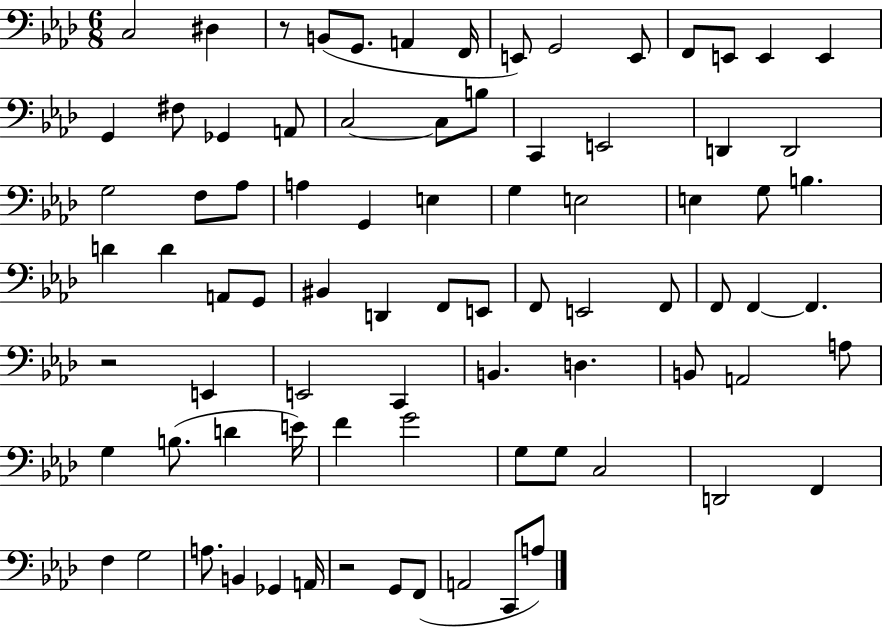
C3/h D#3/q R/e B2/e G2/e. A2/q F2/s E2/e G2/h E2/e F2/e E2/e E2/q E2/q G2/q F#3/e Gb2/q A2/e C3/h C3/e B3/e C2/q E2/h D2/q D2/h G3/h F3/e Ab3/e A3/q G2/q E3/q G3/q E3/h E3/q G3/e B3/q. D4/q D4/q A2/e G2/e B#2/q D2/q F2/e E2/e F2/e E2/h F2/e F2/e F2/q F2/q. R/h E2/q E2/h C2/q B2/q. D3/q. B2/e A2/h A3/e G3/q B3/e. D4/q E4/s F4/q G4/h G3/e G3/e C3/h D2/h F2/q F3/q G3/h A3/e. B2/q Gb2/q A2/s R/h G2/e F2/e A2/h C2/e A3/e